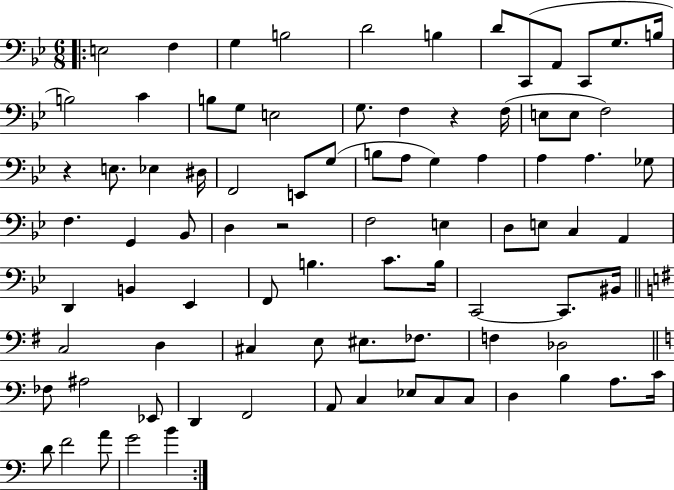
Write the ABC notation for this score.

X:1
T:
M:6/8
L:1/8
K:Bb clef=bass
|: =E,4 F,2 | G,2 =B,4 | D4 =B,2 | D (C,, A,, C,, G,3/2 =B,/2 |
=B,4) C2 | =B, G, =E,4 | G,3/2 F,2 z2 (F,/2 | =E, =E, F,4) |
z2 =E,3/2 _E,2 ^D,/2 | F,,4 =E,, (G, | =B, A, G,2) A,2 | A,2 A,3 _G, |
F,3 G,,2 B,, | D,2 z4 | F,4 =E,2 | D, =E, C,2 A,,2 |
D,,2 =B,,2 E,,2 | F,, =B,3 C3/2 =B,/2 | C,,4- C,,3/2 ^B,,/2 ||
K:G clef=bass
C,4 D,2 | ^C,2 E, ^E,3/2 _F,3/2 | =F,2 _D,4 ||
K:C clef=bass
_F, ^A,4 _E,, | D,,2 F,,4 | A,, C,2 _E, C, C, | D,2 B,2 A,3/2 C/2 |
D F4 A | G4 B2 :|